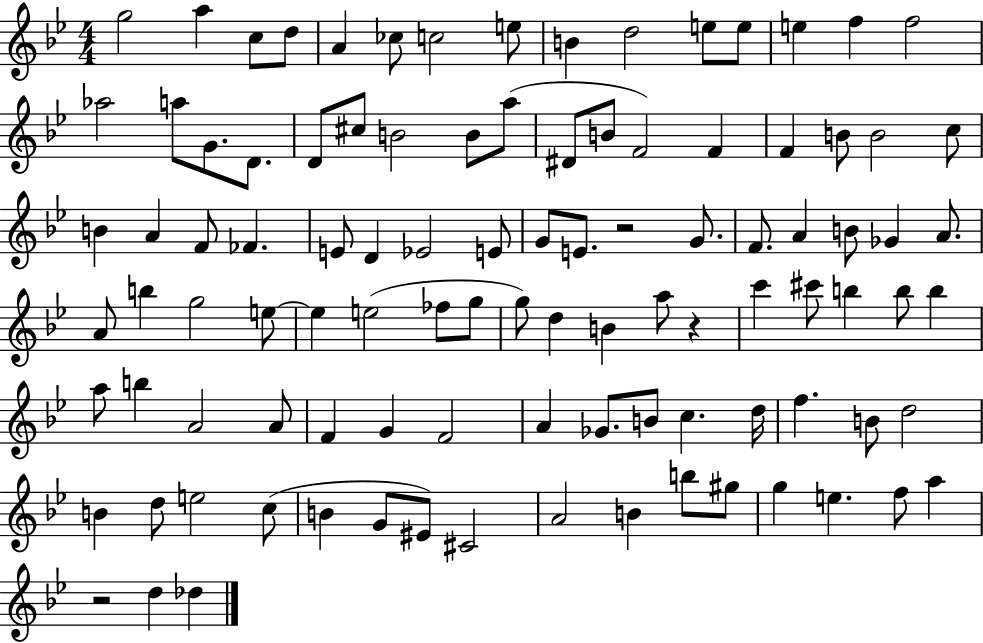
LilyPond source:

{
  \clef treble
  \numericTimeSignature
  \time 4/4
  \key bes \major
  g''2 a''4 c''8 d''8 | a'4 ces''8 c''2 e''8 | b'4 d''2 e''8 e''8 | e''4 f''4 f''2 | \break aes''2 a''8 g'8. d'8. | d'8 cis''8 b'2 b'8 a''8( | dis'8 b'8 f'2) f'4 | f'4 b'8 b'2 c''8 | \break b'4 a'4 f'8 fes'4. | e'8 d'4 ees'2 e'8 | g'8 e'8. r2 g'8. | f'8. a'4 b'8 ges'4 a'8. | \break a'8 b''4 g''2 e''8~ | e''4 e''2( fes''8 g''8 | g''8) d''4 b'4 a''8 r4 | c'''4 cis'''8 b''4 b''8 b''4 | \break a''8 b''4 a'2 a'8 | f'4 g'4 f'2 | a'4 ges'8. b'8 c''4. d''16 | f''4. b'8 d''2 | \break b'4 d''8 e''2 c''8( | b'4 g'8 eis'8) cis'2 | a'2 b'4 b''8 gis''8 | g''4 e''4. f''8 a''4 | \break r2 d''4 des''4 | \bar "|."
}